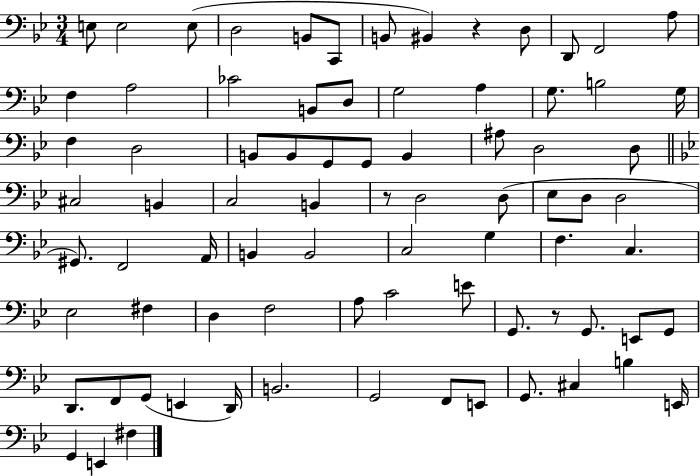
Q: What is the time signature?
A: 3/4